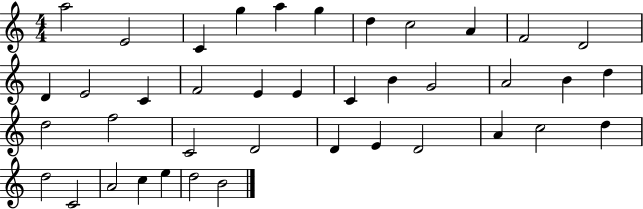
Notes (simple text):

A5/h E4/h C4/q G5/q A5/q G5/q D5/q C5/h A4/q F4/h D4/h D4/q E4/h C4/q F4/h E4/q E4/q C4/q B4/q G4/h A4/h B4/q D5/q D5/h F5/h C4/h D4/h D4/q E4/q D4/h A4/q C5/h D5/q D5/h C4/h A4/h C5/q E5/q D5/h B4/h